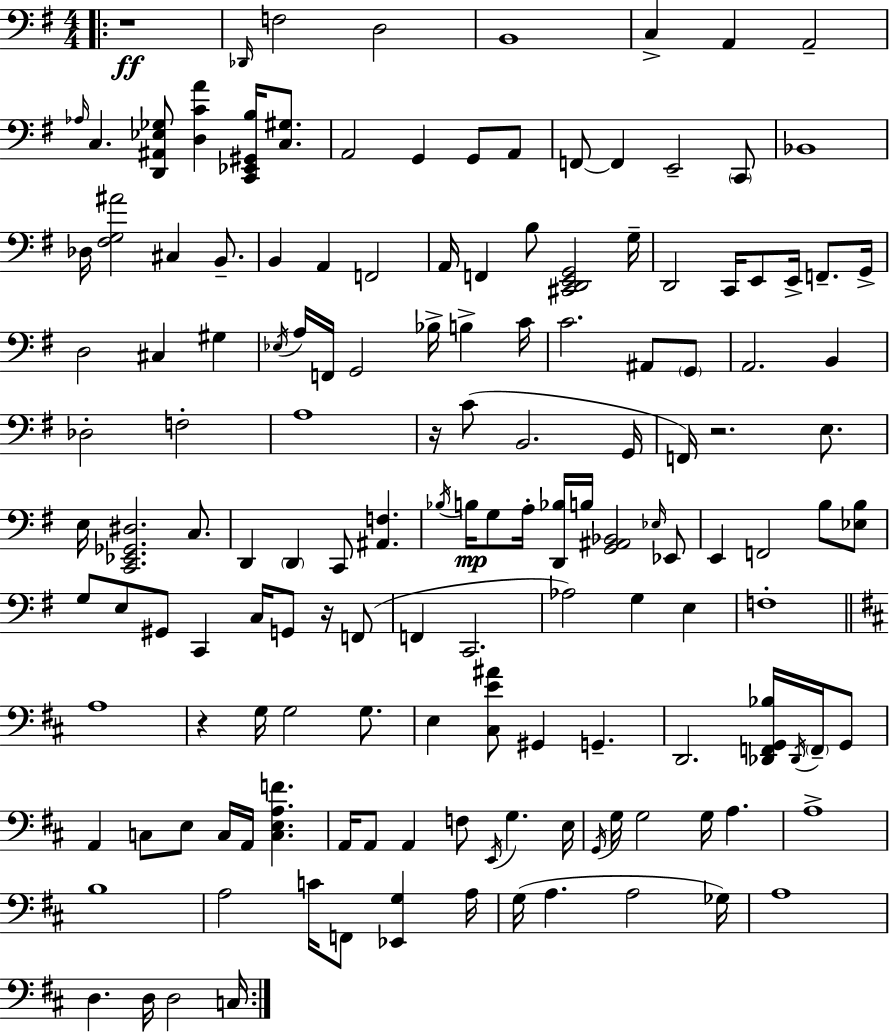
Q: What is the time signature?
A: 4/4